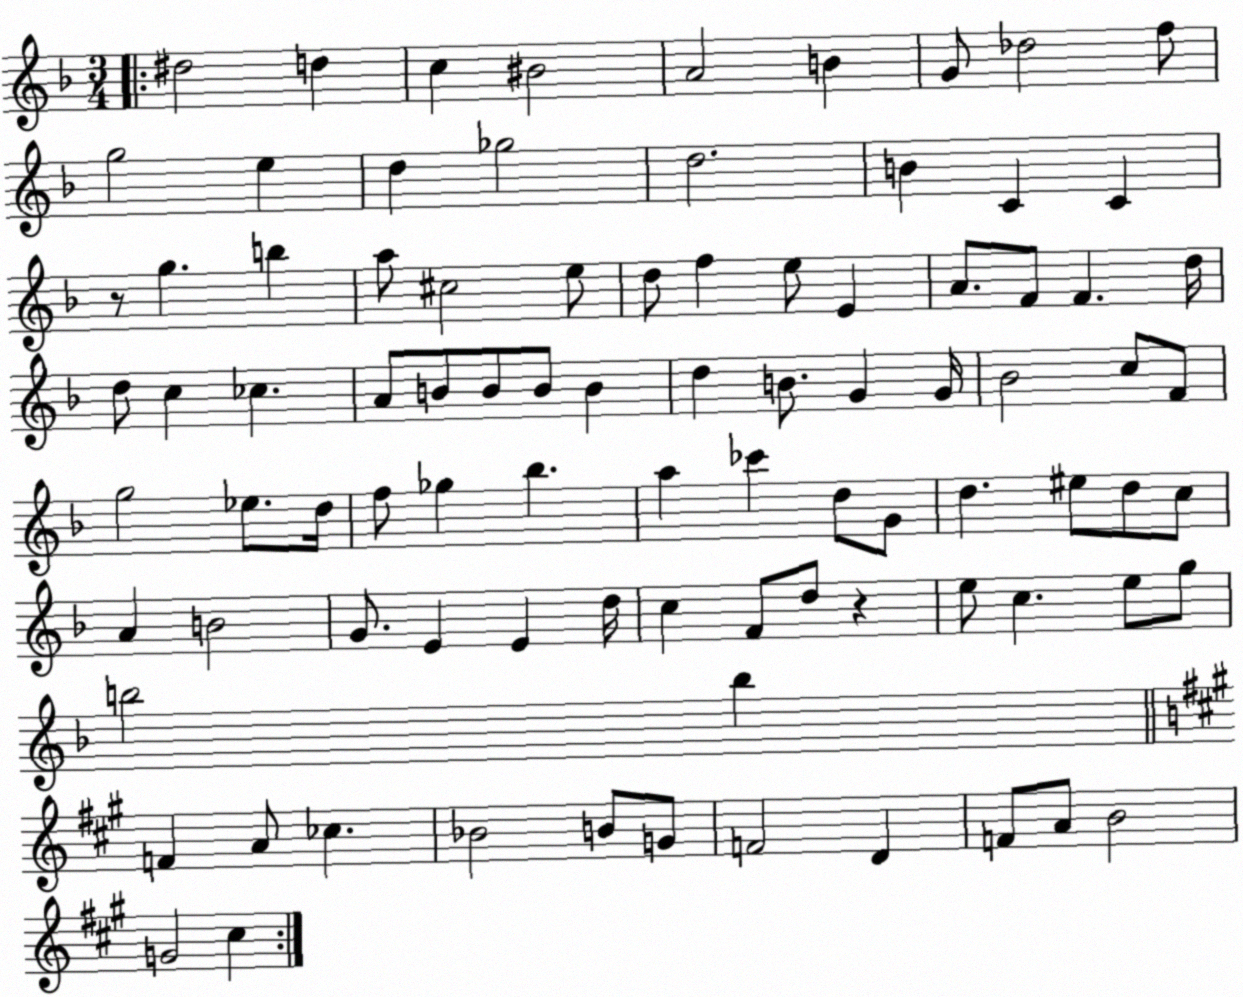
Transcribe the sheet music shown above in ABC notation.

X:1
T:
M:3/4
L:1/8
K:F
|: ^d4 =d2 | c2 ^B4 | A4 =B2 | G _d4 f |
g4 e2 | d2 _g4 | d6 | =B2 C2 C2 |
z g3 =b2 | a ^c4 e | d f2 e E2 | A3/2 F F3 d/2 |
d c2 _c3 | A =B =B =B =B2 | d2 =B3/2 G2 G/2 | B4 c F |
g4 _e3/2 d/2 | f _g2 b3 | a2 _c'2 d G | d3 ^e d c |
A2 =B4 | G3/2 E2 E2 d/2 | c2 F d z2 | e c3 e g |
=b4 =b2 ||
K:A
=F2 A _c3 | _B4 =B =G | =F4 D2 | =F A B4 |
=G4 c2 :|